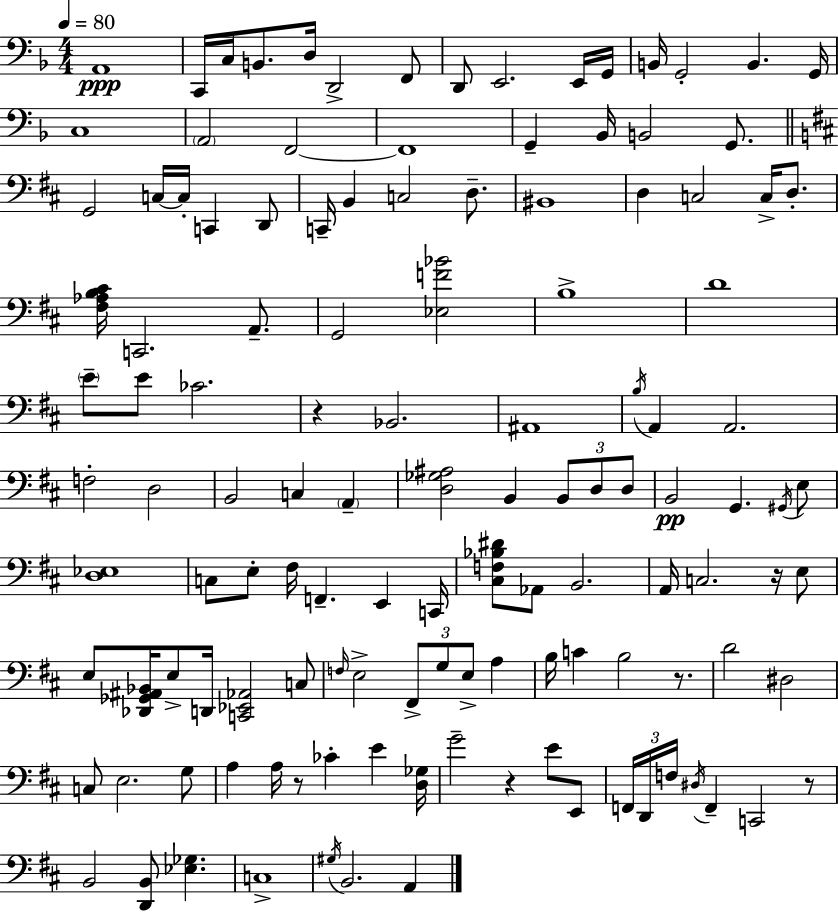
A2/w C2/s C3/s B2/e. D3/s D2/h F2/e D2/e E2/h. E2/s G2/s B2/s G2/h B2/q. G2/s C3/w A2/h F2/h F2/w G2/q Bb2/s B2/h G2/e. G2/h C3/s C3/s C2/q D2/e C2/s B2/q C3/h D3/e. B#2/w D3/q C3/h C3/s D3/e. [F#3,Ab3,B3,C#4]/s C2/h. A2/e. G2/h [Eb3,F4,Bb4]/h B3/w D4/w E4/e E4/e Cb4/h. R/q Bb2/h. A#2/w {B3/s} A2/q A2/h. F3/h D3/h B2/h C3/q A2/q [D3,Gb3,A#3]/h B2/q 3(B2/e D3/e D3/e) B2/h G2/q. {G#2/s} E3/e [D3,Eb3]/w C3/e E3/e F#3/s F2/q. E2/q C2/s [C#3,F3,Bb3,D#4]/e Ab2/e B2/h. A2/s C3/h. R/s E3/e E3/e [Db2,Gb2,A#2,Bb2]/s E3/e D2/s [C2,Eb2,Ab2]/h C3/e {F3/s} E3/h 3(F#2/e G3/e E3/e) A3/q B3/s C4/q B3/h R/e. D4/h D#3/h C3/e E3/h. G3/e A3/q A3/s R/e Cb4/q E4/q [D3,Gb3]/s G4/h R/q E4/e E2/e 3(F2/s D2/s F3/s) {D#3/s} F2/q C2/h R/e B2/h [D2,B2]/e [Eb3,Gb3]/q. C3/w {G#3/s} B2/h. A2/q